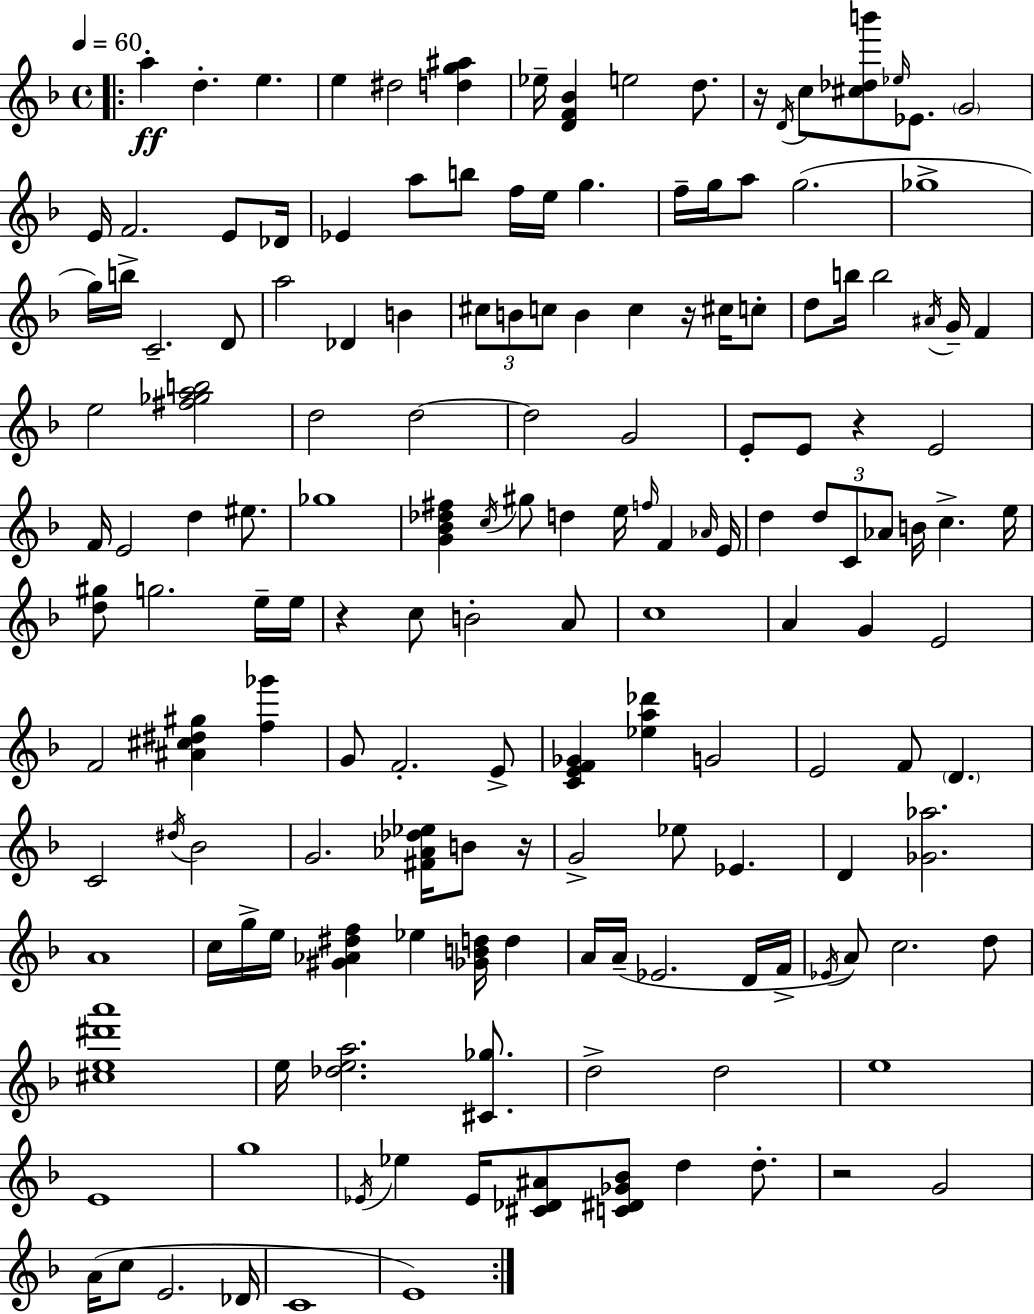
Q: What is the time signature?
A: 4/4